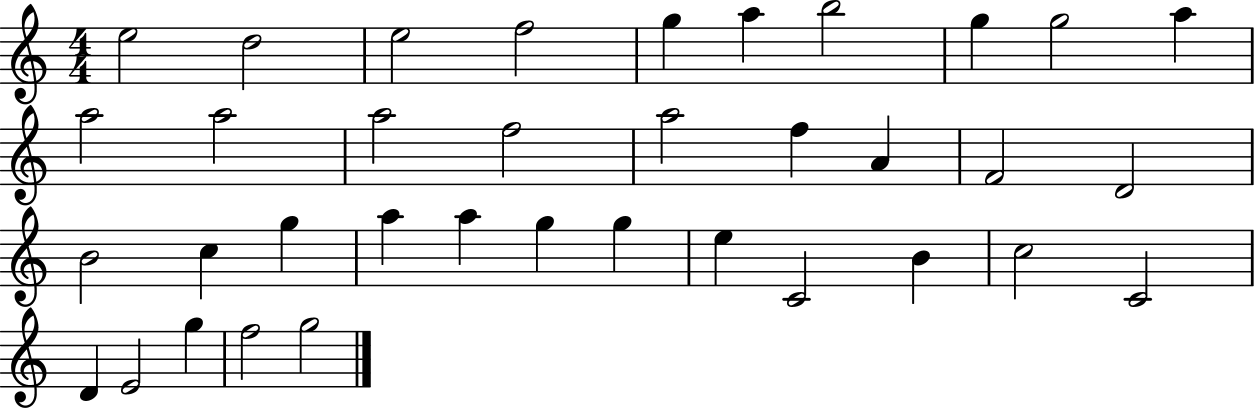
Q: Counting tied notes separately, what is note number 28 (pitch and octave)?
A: C4